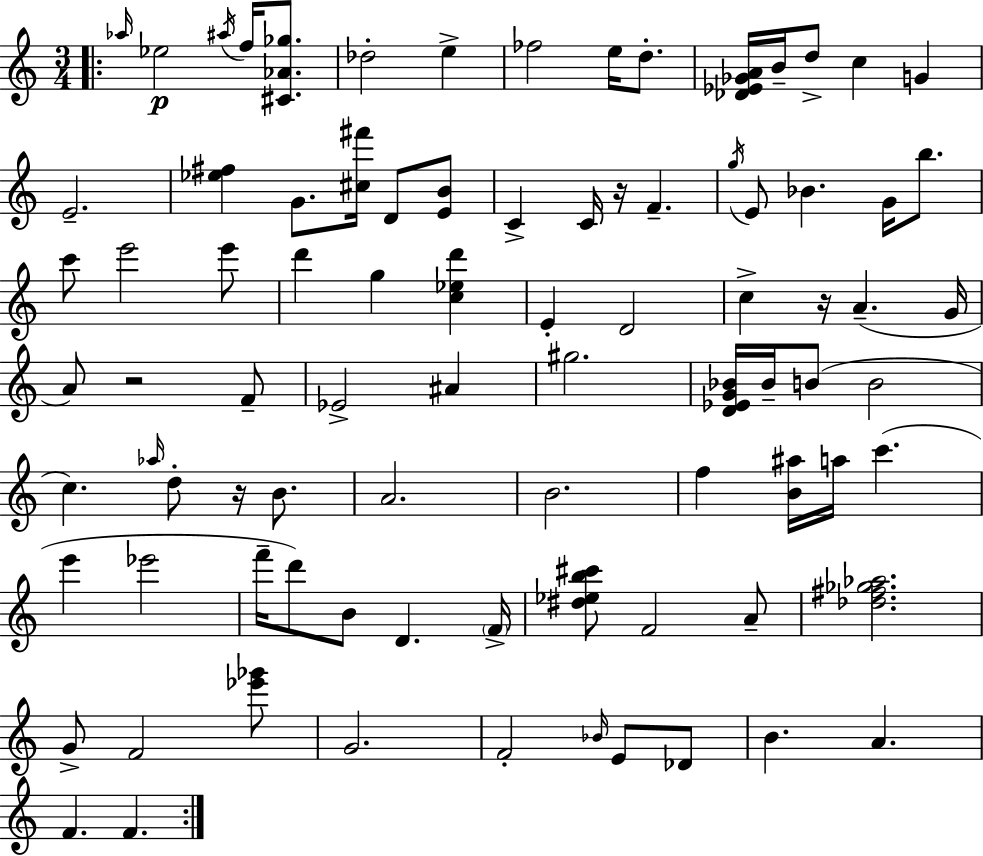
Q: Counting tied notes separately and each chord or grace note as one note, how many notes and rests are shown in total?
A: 86